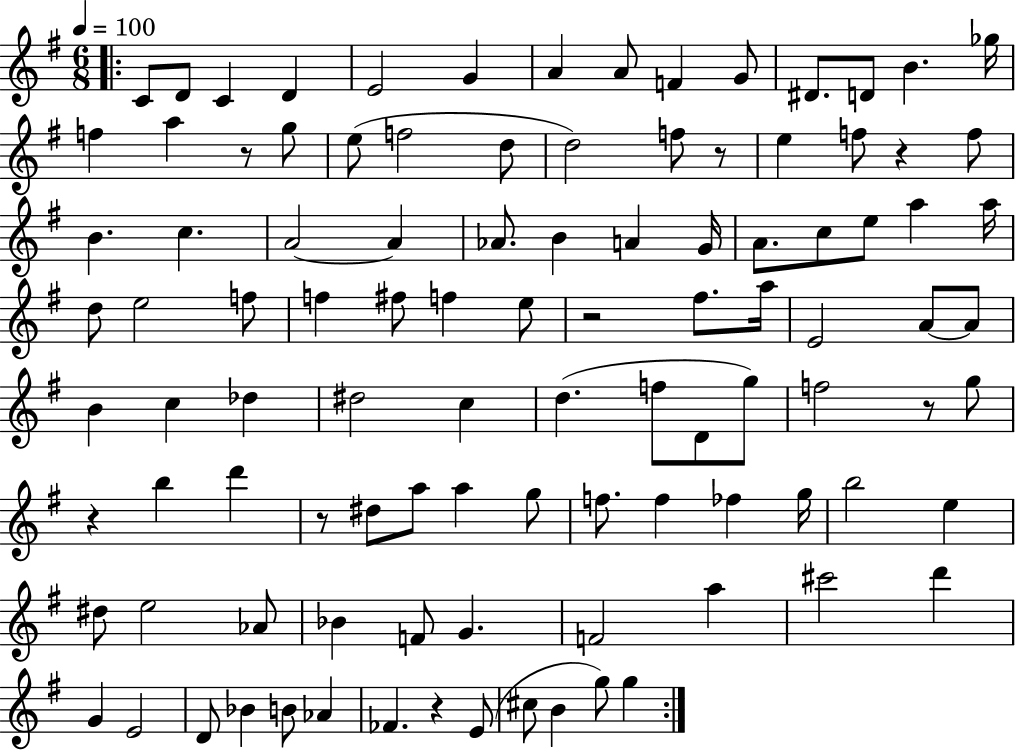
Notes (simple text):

C4/e D4/e C4/q D4/q E4/h G4/q A4/q A4/e F4/q G4/e D#4/e. D4/e B4/q. Gb5/s F5/q A5/q R/e G5/e E5/e F5/h D5/e D5/h F5/e R/e E5/q F5/e R/q F5/e B4/q. C5/q. A4/h A4/q Ab4/e. B4/q A4/q G4/s A4/e. C5/e E5/e A5/q A5/s D5/e E5/h F5/e F5/q F#5/e F5/q E5/e R/h F#5/e. A5/s E4/h A4/e A4/e B4/q C5/q Db5/q D#5/h C5/q D5/q. F5/e D4/e G5/e F5/h R/e G5/e R/q B5/q D6/q R/e D#5/e A5/e A5/q G5/e F5/e. F5/q Fb5/q G5/s B5/h E5/q D#5/e E5/h Ab4/e Bb4/q F4/e G4/q. F4/h A5/q C#6/h D6/q G4/q E4/h D4/e Bb4/q B4/e Ab4/q Fb4/q. R/q E4/e C#5/e B4/q G5/e G5/q